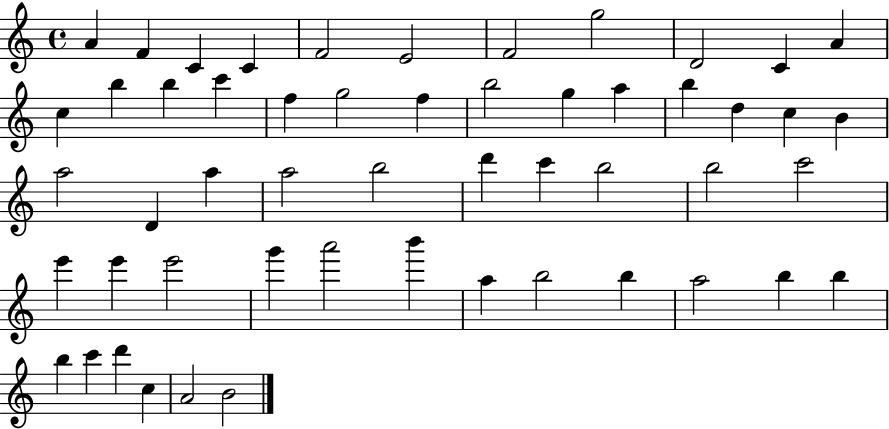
A4/q F4/q C4/q C4/q F4/h E4/h F4/h G5/h D4/h C4/q A4/q C5/q B5/q B5/q C6/q F5/q G5/h F5/q B5/h G5/q A5/q B5/q D5/q C5/q B4/q A5/h D4/q A5/q A5/h B5/h D6/q C6/q B5/h B5/h C6/h E6/q E6/q E6/h G6/q A6/h B6/q A5/q B5/h B5/q A5/h B5/q B5/q B5/q C6/q D6/q C5/q A4/h B4/h